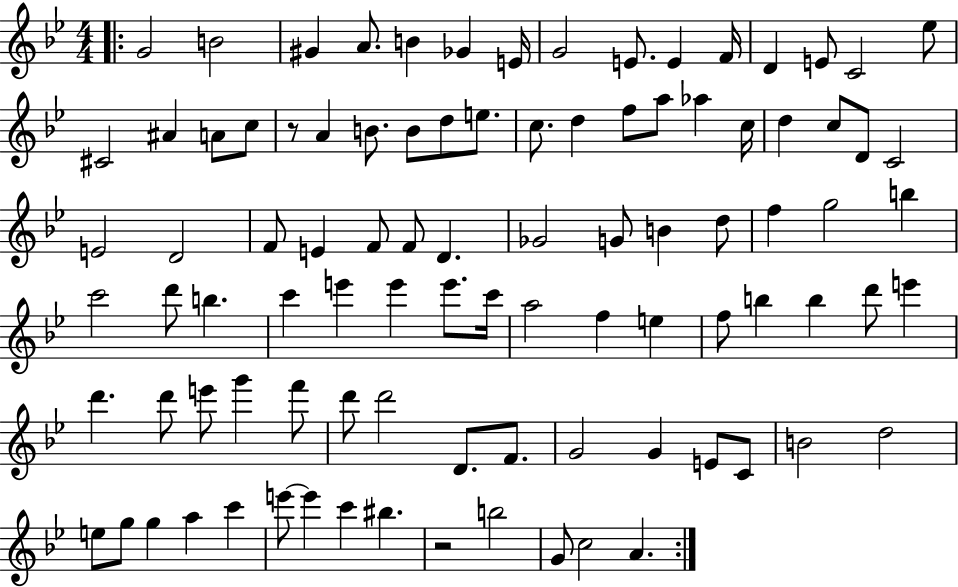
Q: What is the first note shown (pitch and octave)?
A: G4